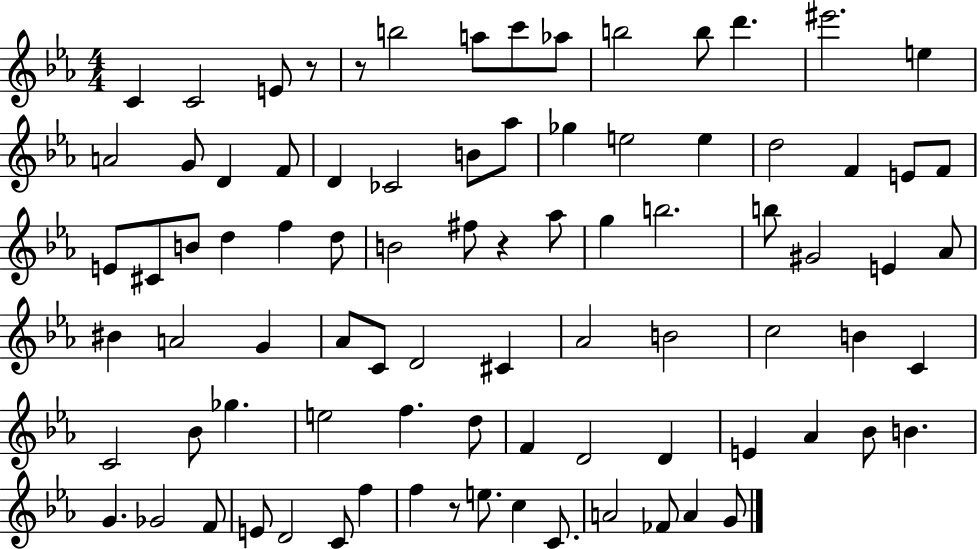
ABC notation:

X:1
T:
M:4/4
L:1/8
K:Eb
C2 C4 =E z | z =b4 =a c' _a | =b4 =b d'3 | ^e'6 =e2 |
=A4 G D2 F | D2 _C4 =B a | _g2 =e4 =e2 | d4 F2 =E F |
=E ^C =B d2 f2 d | =B4 ^f z2 a | g2 =b6 | =b ^G4 =E2 A |
^B2 =A4 G2 | A C D4 ^C2 | A4 =B4 | c4 =B2 C2 |
C4 B _g3 | =e4 f3 d | F2 D4 D2 | =E2 A2 B =B3 |
G3 _G4 F | =E D4 C f2 | f2 z =e3/2 c2 C3/2 | =A4 _F =A2 G |]